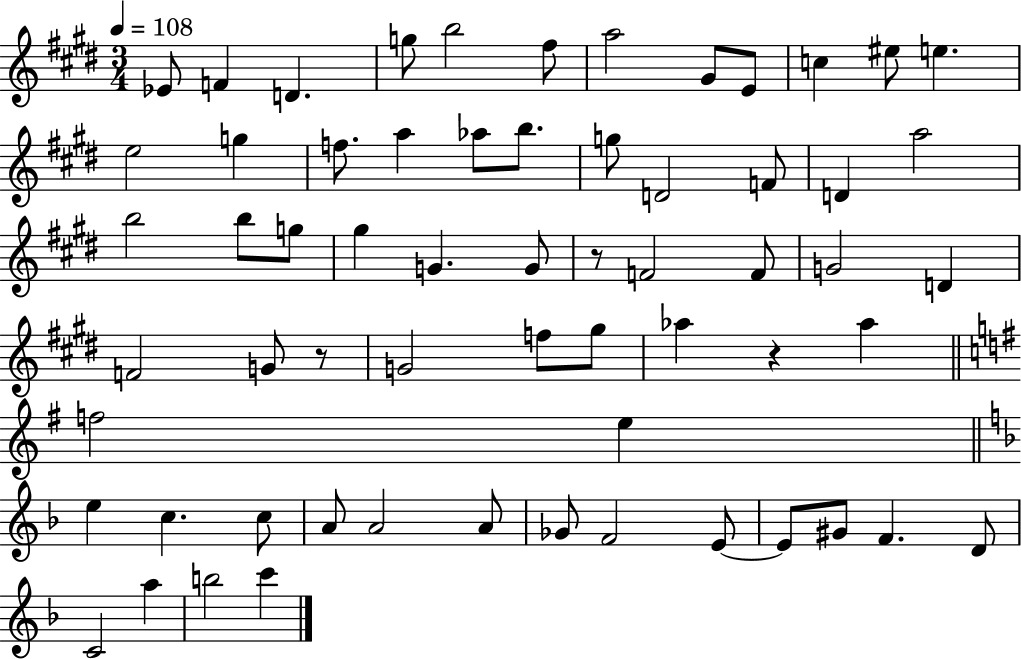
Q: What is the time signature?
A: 3/4